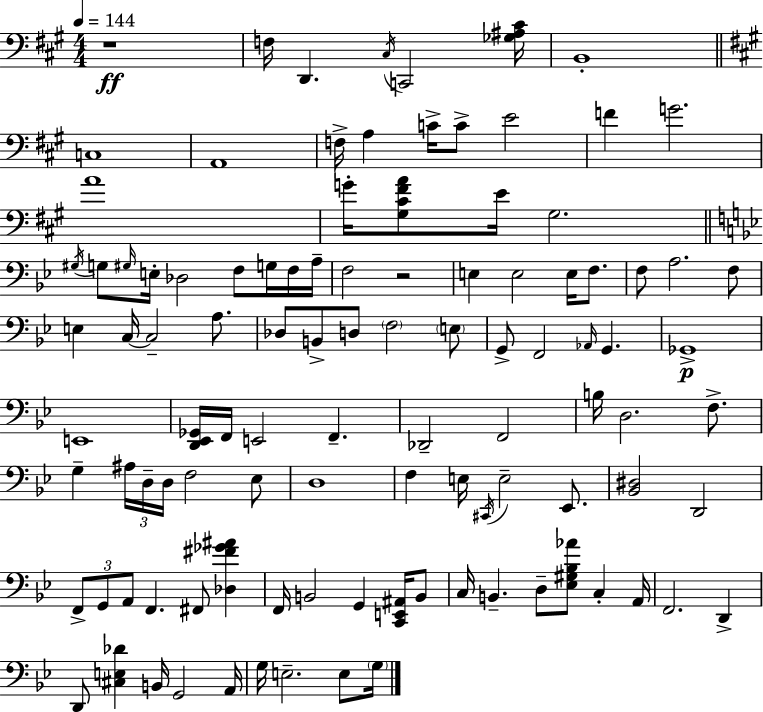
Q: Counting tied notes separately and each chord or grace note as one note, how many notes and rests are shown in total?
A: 105